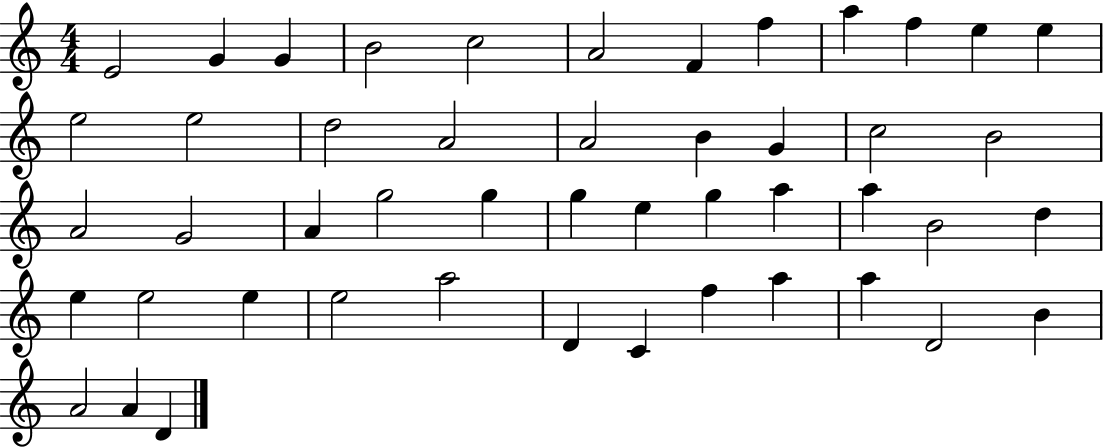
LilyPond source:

{
  \clef treble
  \numericTimeSignature
  \time 4/4
  \key c \major
  e'2 g'4 g'4 | b'2 c''2 | a'2 f'4 f''4 | a''4 f''4 e''4 e''4 | \break e''2 e''2 | d''2 a'2 | a'2 b'4 g'4 | c''2 b'2 | \break a'2 g'2 | a'4 g''2 g''4 | g''4 e''4 g''4 a''4 | a''4 b'2 d''4 | \break e''4 e''2 e''4 | e''2 a''2 | d'4 c'4 f''4 a''4 | a''4 d'2 b'4 | \break a'2 a'4 d'4 | \bar "|."
}